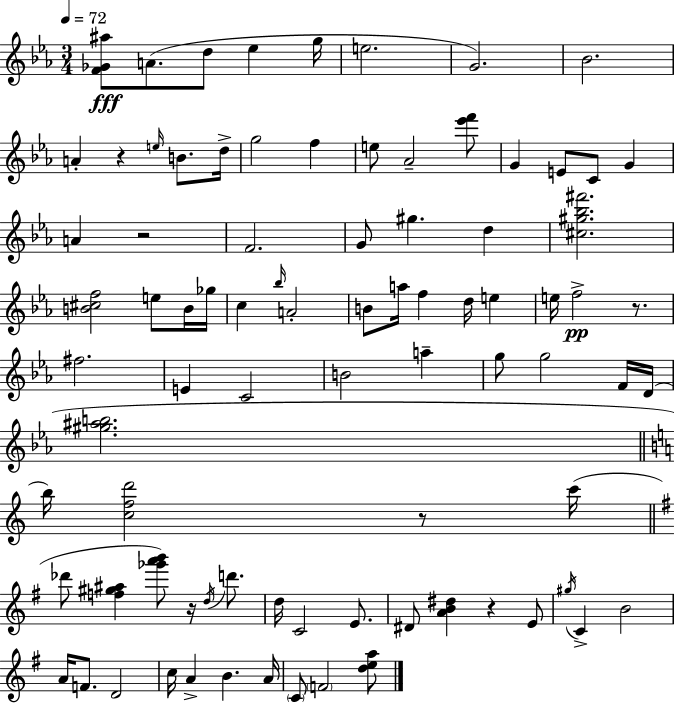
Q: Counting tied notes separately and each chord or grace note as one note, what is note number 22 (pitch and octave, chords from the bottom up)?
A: A4